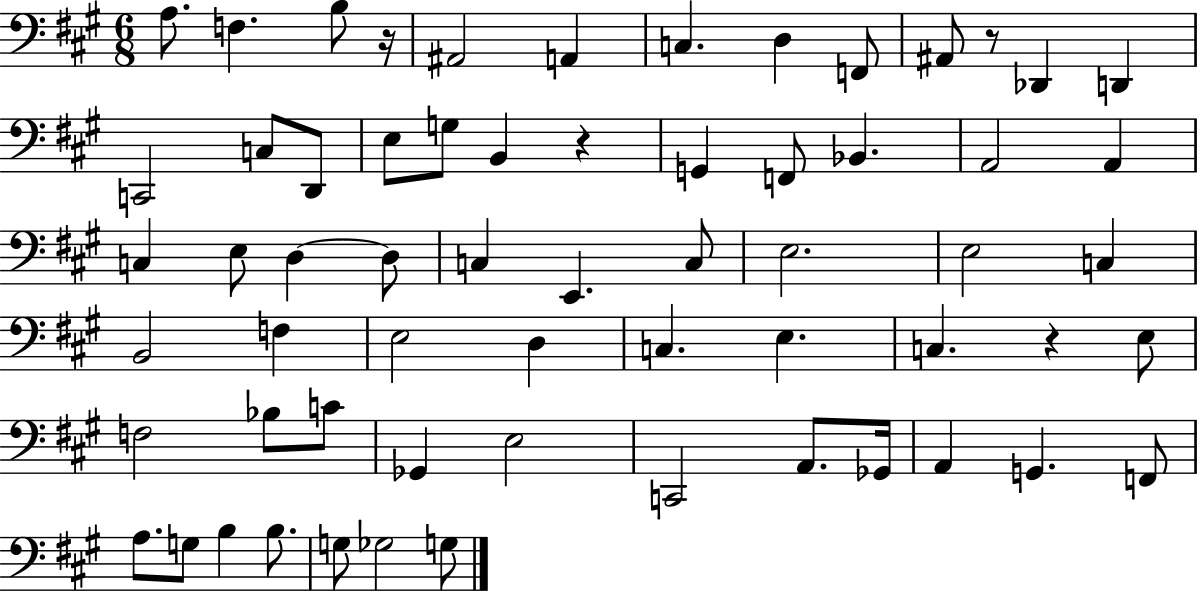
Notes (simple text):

A3/e. F3/q. B3/e R/s A#2/h A2/q C3/q. D3/q F2/e A#2/e R/e Db2/q D2/q C2/h C3/e D2/e E3/e G3/e B2/q R/q G2/q F2/e Bb2/q. A2/h A2/q C3/q E3/e D3/q D3/e C3/q E2/q. C3/e E3/h. E3/h C3/q B2/h F3/q E3/h D3/q C3/q. E3/q. C3/q. R/q E3/e F3/h Bb3/e C4/e Gb2/q E3/h C2/h A2/e. Gb2/s A2/q G2/q. F2/e A3/e. G3/e B3/q B3/e. G3/e Gb3/h G3/e